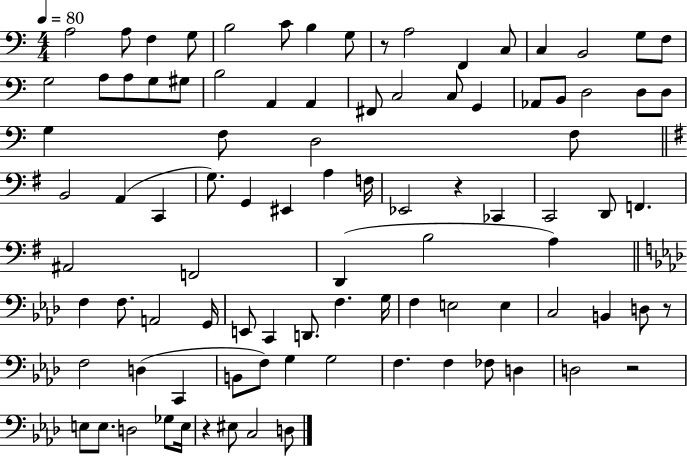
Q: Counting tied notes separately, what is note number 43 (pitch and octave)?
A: A3